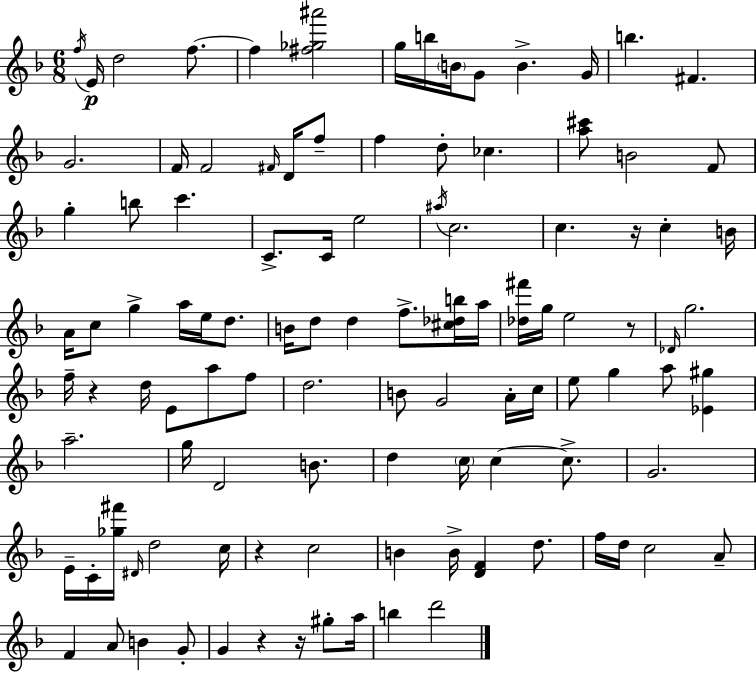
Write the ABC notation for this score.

X:1
T:
M:6/8
L:1/8
K:F
{/f/2} !p!E/2 d4 f3/2- | f2 [^f_g^a']4 | g/2 =b/2 =B/2 G !accent!=B3 G/2 | =b3 ^F3 |
G6 | F/2 F4 {^F/2} D/2 !tenuto!=f | f2 .d _c3 | [a^c'] =B4 F |
.g2 =b c'3 | !accent!C3/2 C/2 e4 | {/^a/2} c6 | c3 z/2 .c2 =B/2 |
A/2 c !accent!g2 a/2 e/2 d3/2 | =B/2 d d2 !accent!f3/2 [^c_d=b]/2 a/2 | [_d^f']/2 g/2 e4 z | {_D/2} g6 |
!tenuto!f/2 z2 d/2 E a f | d6 | =B G4 .A/2 c/2 | e g2 a [_E^g]2 |
!tenuto!a6 | g/2 D4 =B3/2 | d2 c/2 c2- !accent!c3/2 | G6 |
!tenuto!E/2 .C/2 [_g^f']/2 {^D/2} =d4 c/2 | z2 c4 | =B2 !accent!=B/2 [DF]2 d3/2 | f/2 d/2 c4 !tenuto!A |
F2 A =B2 .G | G2 z2 z/2 .^g a/2 | =b2 d'4 |]